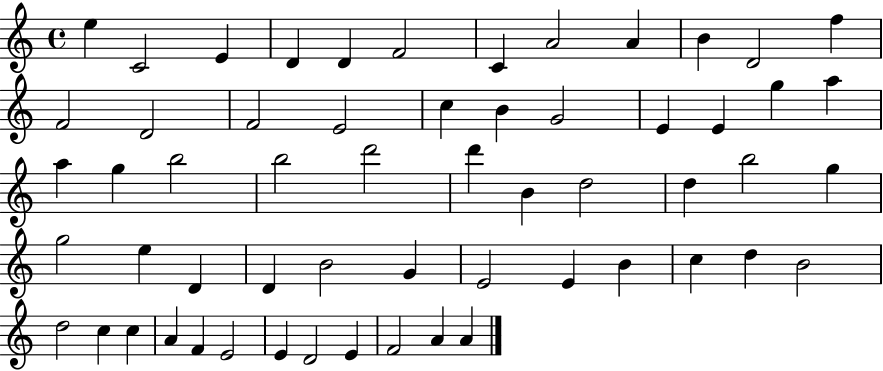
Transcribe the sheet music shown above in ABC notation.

X:1
T:
M:C
L:1/8
K:C
e2 C4 E2 | D2 D2 F4 | C2 A4 A2 | B2 D4 f2 |
F4 D4 | F4 E4 | c2 B2 G4 | E2 E2 g2 a2 |
a2 g2 b4 | b4 d'4 | d'2 B2 d4 | d2 b4 g2 |
g4 e2 D2 | D2 B4 G2 | E4 E2 B2 | c2 d2 B4 |
d4 c2 c2 | A2 F2 E4 | E2 D4 E2 | F4 A2 A2 |]